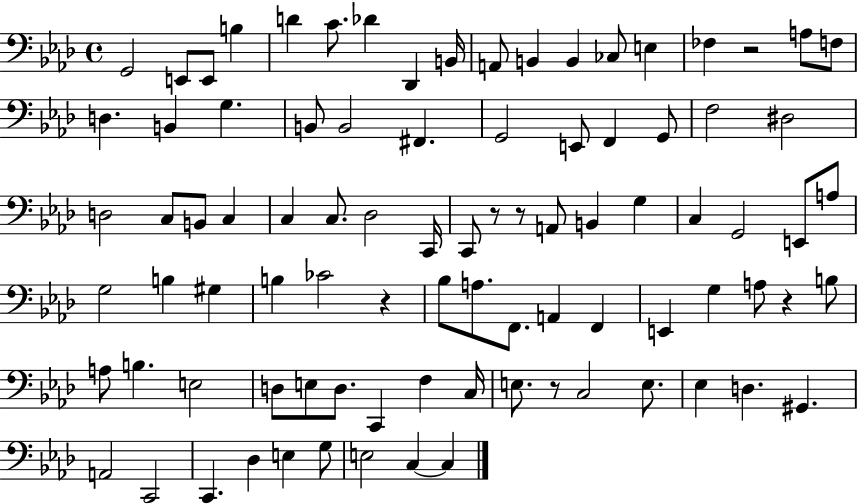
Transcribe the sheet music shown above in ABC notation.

X:1
T:
M:C
L:1/8
K:Ab clef=bass
G,,4 =E,, =E,, =B,2 | =D2 C3/2 _D2 _D,,2 =B,,/2 | =A,, =B,,2 =B,,2 _C, =E,2 | _F,2 z4 =A, =F, |
=D,3 =B,,2 G,3 | =B,, =B,,4 ^F,,3 | G,,4 =E,, F,,2 G,, | F,4 ^D,4 |
=D,4 C, =B,, C,2 | C,2 C,3/2 D,4 C,,/2 | C,, z z =A,, =B,,2 G,2 | C,2 G,,4 =E,, =A, |
G,4 =B,2 ^G,2 | =B,2 _C4 z2 | B, =A,3/2 F,,3/2 =A,,2 F,,2 | =E,,2 G,2 =A, z2 =B, |
=A, =B,3 =E,4 | =D, =E, =D,3/2 C,,2 F,2 C,/2 | =E,3/2 z C,4 =E,3/2 | E,2 =D,3 ^G,,3 |
=A,,4 C,,4 | C,,3 D,2 =E,2 G, | =E,4 C,2- C,2 |]